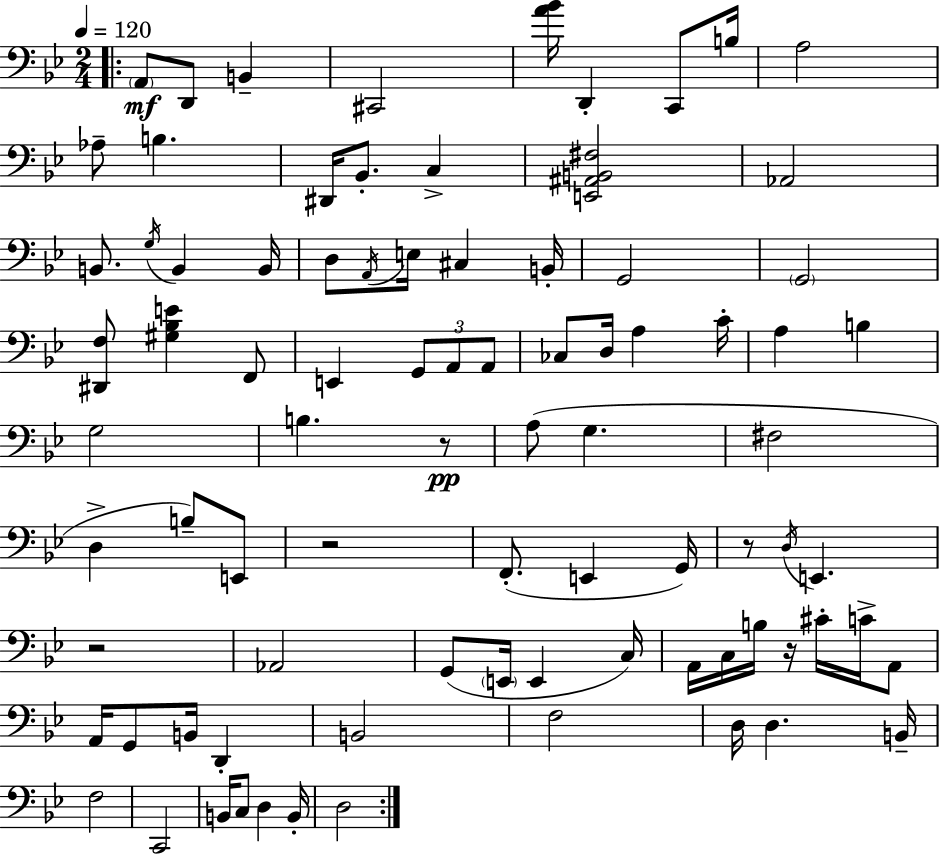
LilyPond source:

{
  \clef bass
  \numericTimeSignature
  \time 2/4
  \key g \minor
  \tempo 4 = 120
  \repeat volta 2 { \bar ".|:" \parenthesize a,8\mf d,8 b,4-- | cis,2 | <a' bes'>16 d,4-. c,8 b16 | a2 | \break aes8-- b4. | dis,16 bes,8.-. c4-> | <e, ais, b, fis>2 | aes,2 | \break b,8. \acciaccatura { g16 } b,4 b,16 | d8 \acciaccatura { a,16 } e16 cis4 b,16-. | g,2 | \parenthesize g,2 | \break <dis, f>8 <gis bes e'>4 f,8 | e,4 \tuplet 3/2 { g,8 a,8 a,8 } | ces8 d16 a4 c'16-. | a4 b4 | \break g2 | b4. r8\pp | a8( g4. | fis2 | \break d4-> b8--) e,8 | r2 | f,8.-.( e,4 g,16) | r8 \acciaccatura { d16 } e,4. | \break r2 | aes,2 | g,8( \parenthesize e,16 e,4 c16) | a,16 c16 b16 r16 cis'16-. c'16-> a,8 | \break a,16 g,8 b,16 d,4-. | b,2 | f2 | d16 d4. b,16-- | \break f2 | c,2 | b,16 c8 d4 b,16-. | d2 | \break }
}